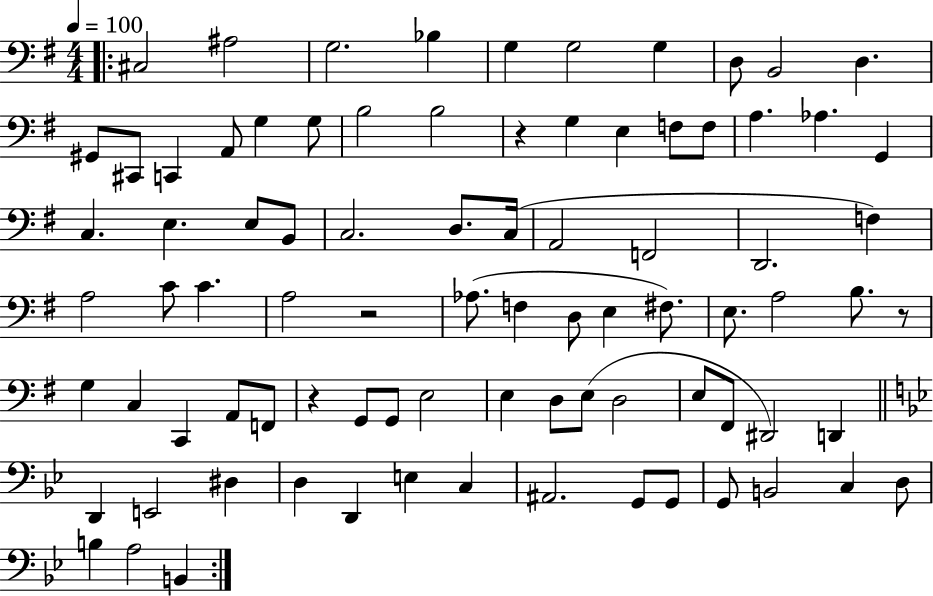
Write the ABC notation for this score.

X:1
T:
M:4/4
L:1/8
Q:1/4=100
K:G clef=bass
|: ^C,4 ^A,4 | G,6 _B,2 | G,2 G,4 G,2 | D, B,,4 D,3 |
^G,, ^C,, =C,,2 A,, =G,2 =G, | B,4 B,4 | z2 G,2 E,2 =F, =F, | A,3 _A,3 G,,2 |
C,3 E,3 E, B,, | C,6 D,3/2 (C,/2 | A,,4 =F,,4 | D,,6 =F,2) |
A,4 C C3 | A,4 z4 | (_A,3/2 =F,2 D, E,2 ^F,3/2) | E,3/2 A,4 B,3/2 z |
G,2 C,2 C,,2 A,, =F,, | z2 G,, G,, E,4 | E,2 D, (E, D,4 | E, F,, ^D,,4) =D,,2 ||
K:Bb clef=bass
D,,2 =E,,4 ^D,2 | D,2 D,,2 =E,2 C,2 | ^A,,6 G,, G,, | G,, =B,,4 C,2 D, |
=B,2 A,4 =B,,2 :|